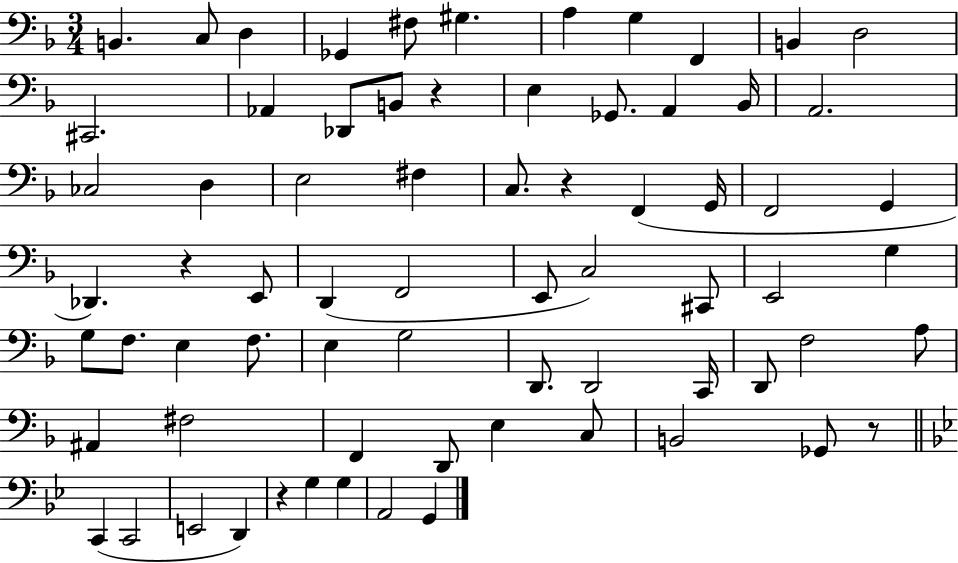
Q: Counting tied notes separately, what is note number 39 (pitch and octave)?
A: G3